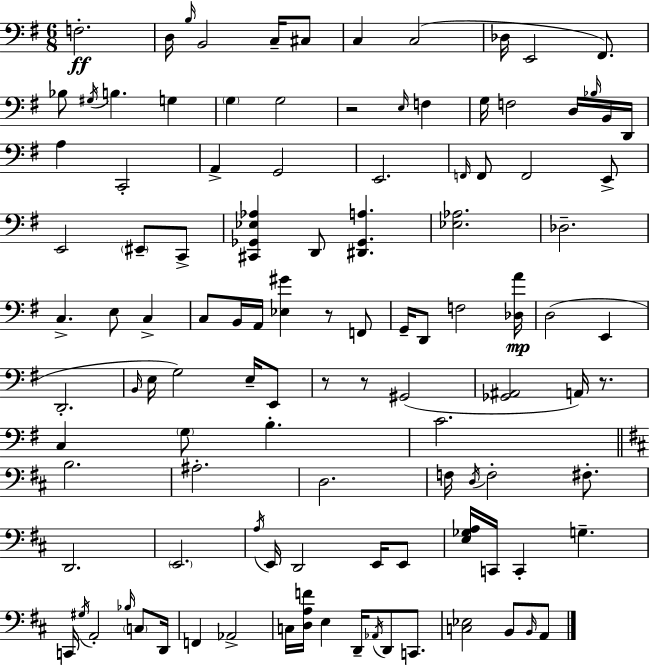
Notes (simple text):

F3/h. D3/s {B3/s} B2/h C3/s C#3/e C3/q C3/h Db3/s E2/h F#2/e. Bb3/e {G#3/s} B3/q. G3/q G3/q G3/h R/h {E3/s} F3/q G3/s F3/h D3/s {Bb3/s} B2/s D2/s A3/q C2/h A2/q G2/h E2/h. {F2/s} F2/e F2/h E2/e E2/h E#2/e C2/e [C#2,Gb2,Eb3,Ab3]/q D2/e [D#2,Gb2,A3]/q. [Eb3,Ab3]/h. Db3/h. C3/q. E3/e C3/q C3/e B2/s A2/s [Eb3,G#4]/q R/e F2/e G2/s D2/e F3/h [Db3,A4]/s D3/h E2/q D2/h. {B2/s} E3/s G3/h E3/s E2/e R/e R/e G#2/h [Gb2,A#2]/h A2/s R/e. C3/q G3/e B3/q. C4/h. B3/h. A#3/h. D3/h. F3/s {D3/s} F3/h F#3/e. D2/h. E2/h. {A3/s} E2/s D2/h E2/s E2/e [E3,Gb3,A3]/s C2/s C2/q G3/q. C2/s {G#3/s} A2/h {Bb3/s} C3/e D2/s F2/q Ab2/h C3/s [D3,A3,F4]/s E3/q D2/s {Ab2/s} D2/e C2/e. [C3,Eb3]/h B2/e {B2/s} A2/e